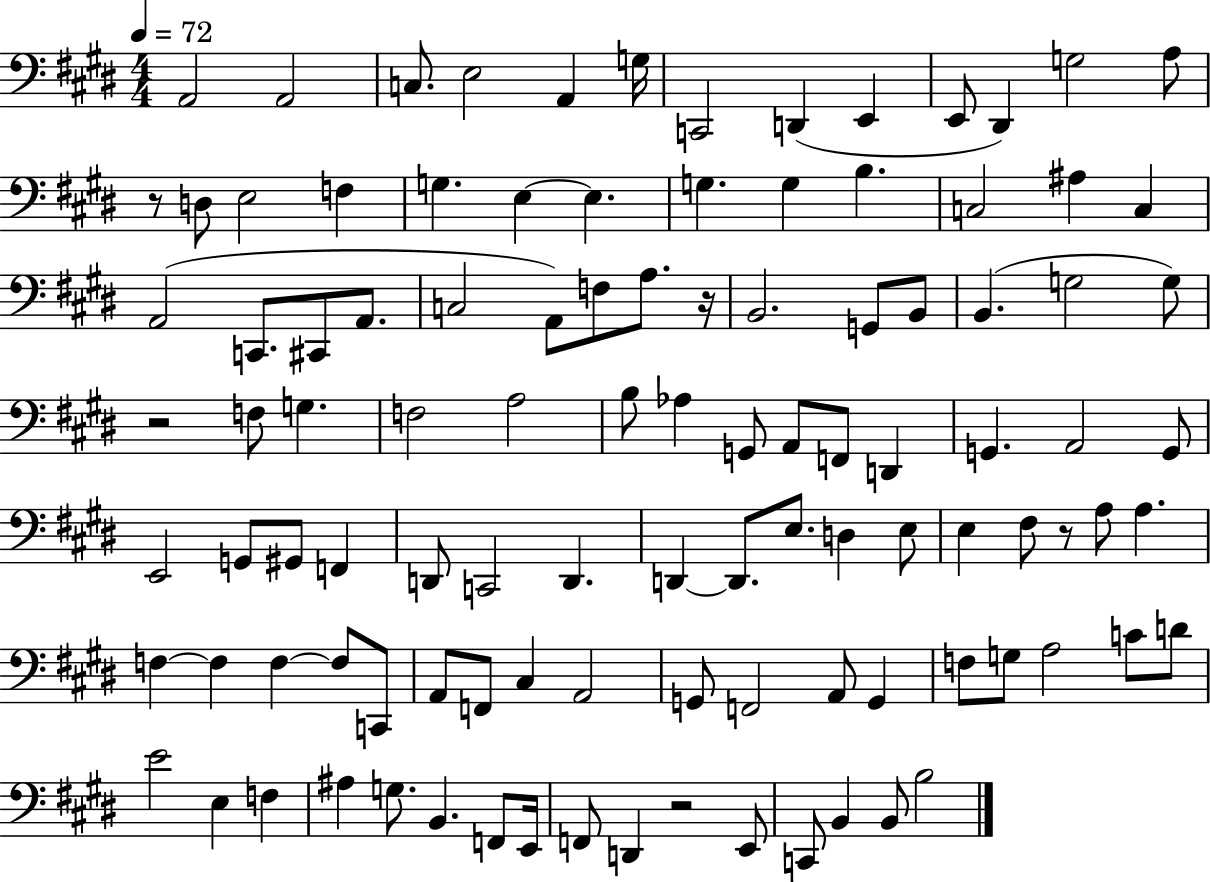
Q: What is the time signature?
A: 4/4